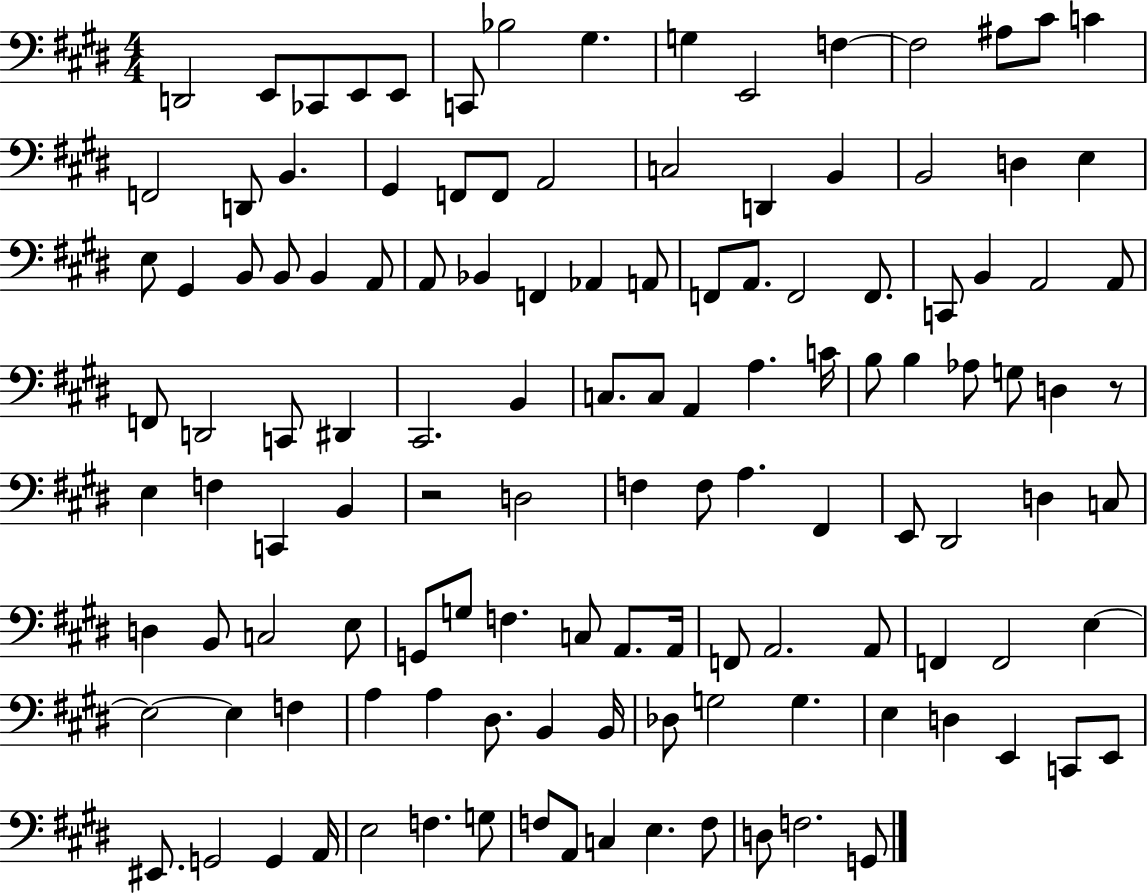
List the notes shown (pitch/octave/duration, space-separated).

D2/h E2/e Cb2/e E2/e E2/e C2/e Bb3/h G#3/q. G3/q E2/h F3/q F3/h A#3/e C#4/e C4/q F2/h D2/e B2/q. G#2/q F2/e F2/e A2/h C3/h D2/q B2/q B2/h D3/q E3/q E3/e G#2/q B2/e B2/e B2/q A2/e A2/e Bb2/q F2/q Ab2/q A2/e F2/e A2/e. F2/h F2/e. C2/e B2/q A2/h A2/e F2/e D2/h C2/e D#2/q C#2/h. B2/q C3/e. C3/e A2/q A3/q. C4/s B3/e B3/q Ab3/e G3/e D3/q R/e E3/q F3/q C2/q B2/q R/h D3/h F3/q F3/e A3/q. F#2/q E2/e D#2/h D3/q C3/e D3/q B2/e C3/h E3/e G2/e G3/e F3/q. C3/e A2/e. A2/s F2/e A2/h. A2/e F2/q F2/h E3/q E3/h E3/q F3/q A3/q A3/q D#3/e. B2/q B2/s Db3/e G3/h G3/q. E3/q D3/q E2/q C2/e E2/e E#2/e. G2/h G2/q A2/s E3/h F3/q. G3/e F3/e A2/e C3/q E3/q. F3/e D3/e F3/h. G2/e